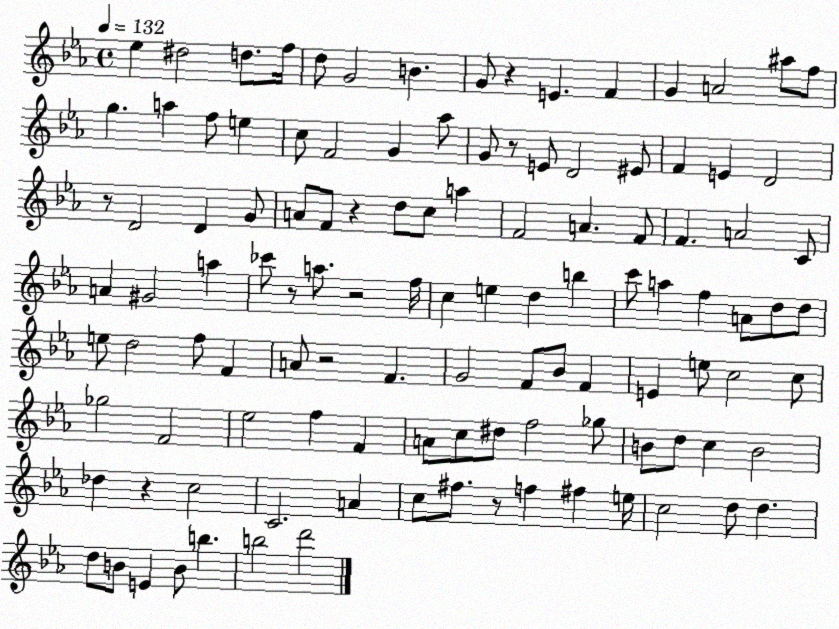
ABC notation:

X:1
T:
M:C
L:1/8
Q:1/4=132
K:Eb
e2 ^d4 =d3/2 f/2 | d G4 =B3 | G z2 =E3 F2 | G2 =A4 ^a f |
g3 =a2 f =e2 | c F4 G2 a | G z =E D4 ^E | F2 =E2 D4 |
z D4 D2 G | =A F z2 d c =a2 | F4 =A3 F | F3 =A4 C |
=A2 ^G4 =a2 | _c' z =a3/2 z4 f/2 | c2 =e2 d2 =b2 | c' =a2 f2 =A d d |
=e d4 f F2 | =A z4 F3 | G4 F B F2 | =E2 =e c4 c |
_g4 F4 | e4 f2 F2 | =A c ^d f4 _g | =B d c2 =B4 |
_d2 z2 c4 | C6 =A2 | c ^f3/2 z =f2 ^f2 =e/2 | c4 d d3 |
d =B =E2 =B =b3 | =b4 d'4 |]